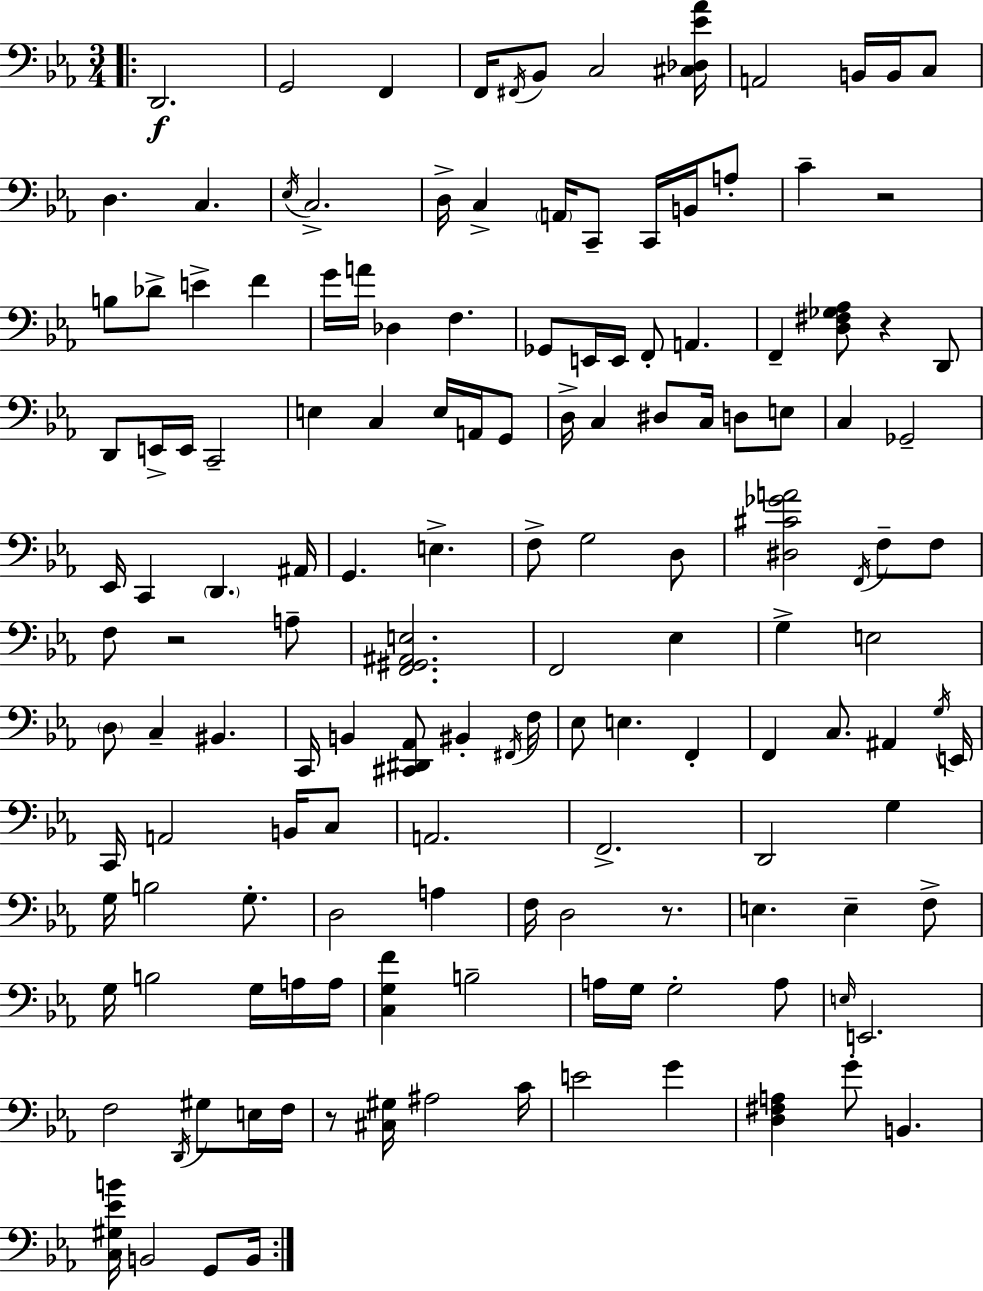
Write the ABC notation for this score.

X:1
T:
M:3/4
L:1/8
K:Eb clef=bass
|: !f!D,,6 | G,,4 F,,2 | F,,/2 {/^F,,/2} B,, C,4 [^C,_D,EA]/2 | =A,,4 =B,,/2 =B,,/2 C, |
D,3 C,3 | {/E,/2} !accent!C,6 | !accent!D,/2 !accent!C,2 =A,,/2 !tenuto!C,, C,,/2 =B,,/2 .=A, | !tenuto!C2 z4 |
=B, !accent!_D !accent!=E2 F2 | G/2 =A/2 _D,2 F,3 | _G,, =E,,/2 =E,,/2 .F,, =A,,3 | !tenuto!F,,2 [D,^F,_G,A,] z2 D,, |
D,, !accent!=E,,/2 =E,,/2 !tenuto!C,,4 | =E,2 C,2 =E,/2 =A,,/2 G,, | !accent!D,/2 C,2 ^D, C,/2 =D, =E, | C,2 !tenuto!_G,,4 |
E,,/2 C,,2 D,,3 ^A,,/2 | G,,3 !accent!=E,3 | !accent!F, G,4 D, | [^D,^C_G=A]4 {/F,,/2} !tenuto!F, F, |
F, z4 !tenuto!=A, | [F,,^G,,^A,,=E,]6 | F,,4 E,2 | !accent!G,2 =E,4 |
D, !tenuto!C,2 ^B,,3 | C,,/2 =B,,2 [^C,,^D,,A,,] .^B,,2 {/^F,,/2} =F,/2 | E, =E,3 .F,,2 | F,,2 C,3/2 ^A,,2 {/G,/2} =E,,/2 |
C,,/2 =A,,4 =B,,/2 C, | =A,,6 | !accent!F,,6 | D,,4 G,2 |
G,/2 =B,4 .G,3/2 | D,4 =A,2 | F,/2 D,4 z3/2 | =E,3 !tenuto!=E,2 !accent!F, |
G,/2 =B,4 G,/2 =A,/2 =A,/2 | [C,G,F]2 !tenuto!=B,4 | =A,/2 G,/2 .G,4 =A, | {=E,/2} =E,,6 |
F,4 {/D,,/2} ^G, =E,/2 F,/2 | z [^C,^G,]/2 ^A,4 =C/2 | =E4 G2 | [D,^F,=A,]2 .G =B,,3 |
[C,^G,E=B]/2 =B,,4 =G,, =B,,/2 :|